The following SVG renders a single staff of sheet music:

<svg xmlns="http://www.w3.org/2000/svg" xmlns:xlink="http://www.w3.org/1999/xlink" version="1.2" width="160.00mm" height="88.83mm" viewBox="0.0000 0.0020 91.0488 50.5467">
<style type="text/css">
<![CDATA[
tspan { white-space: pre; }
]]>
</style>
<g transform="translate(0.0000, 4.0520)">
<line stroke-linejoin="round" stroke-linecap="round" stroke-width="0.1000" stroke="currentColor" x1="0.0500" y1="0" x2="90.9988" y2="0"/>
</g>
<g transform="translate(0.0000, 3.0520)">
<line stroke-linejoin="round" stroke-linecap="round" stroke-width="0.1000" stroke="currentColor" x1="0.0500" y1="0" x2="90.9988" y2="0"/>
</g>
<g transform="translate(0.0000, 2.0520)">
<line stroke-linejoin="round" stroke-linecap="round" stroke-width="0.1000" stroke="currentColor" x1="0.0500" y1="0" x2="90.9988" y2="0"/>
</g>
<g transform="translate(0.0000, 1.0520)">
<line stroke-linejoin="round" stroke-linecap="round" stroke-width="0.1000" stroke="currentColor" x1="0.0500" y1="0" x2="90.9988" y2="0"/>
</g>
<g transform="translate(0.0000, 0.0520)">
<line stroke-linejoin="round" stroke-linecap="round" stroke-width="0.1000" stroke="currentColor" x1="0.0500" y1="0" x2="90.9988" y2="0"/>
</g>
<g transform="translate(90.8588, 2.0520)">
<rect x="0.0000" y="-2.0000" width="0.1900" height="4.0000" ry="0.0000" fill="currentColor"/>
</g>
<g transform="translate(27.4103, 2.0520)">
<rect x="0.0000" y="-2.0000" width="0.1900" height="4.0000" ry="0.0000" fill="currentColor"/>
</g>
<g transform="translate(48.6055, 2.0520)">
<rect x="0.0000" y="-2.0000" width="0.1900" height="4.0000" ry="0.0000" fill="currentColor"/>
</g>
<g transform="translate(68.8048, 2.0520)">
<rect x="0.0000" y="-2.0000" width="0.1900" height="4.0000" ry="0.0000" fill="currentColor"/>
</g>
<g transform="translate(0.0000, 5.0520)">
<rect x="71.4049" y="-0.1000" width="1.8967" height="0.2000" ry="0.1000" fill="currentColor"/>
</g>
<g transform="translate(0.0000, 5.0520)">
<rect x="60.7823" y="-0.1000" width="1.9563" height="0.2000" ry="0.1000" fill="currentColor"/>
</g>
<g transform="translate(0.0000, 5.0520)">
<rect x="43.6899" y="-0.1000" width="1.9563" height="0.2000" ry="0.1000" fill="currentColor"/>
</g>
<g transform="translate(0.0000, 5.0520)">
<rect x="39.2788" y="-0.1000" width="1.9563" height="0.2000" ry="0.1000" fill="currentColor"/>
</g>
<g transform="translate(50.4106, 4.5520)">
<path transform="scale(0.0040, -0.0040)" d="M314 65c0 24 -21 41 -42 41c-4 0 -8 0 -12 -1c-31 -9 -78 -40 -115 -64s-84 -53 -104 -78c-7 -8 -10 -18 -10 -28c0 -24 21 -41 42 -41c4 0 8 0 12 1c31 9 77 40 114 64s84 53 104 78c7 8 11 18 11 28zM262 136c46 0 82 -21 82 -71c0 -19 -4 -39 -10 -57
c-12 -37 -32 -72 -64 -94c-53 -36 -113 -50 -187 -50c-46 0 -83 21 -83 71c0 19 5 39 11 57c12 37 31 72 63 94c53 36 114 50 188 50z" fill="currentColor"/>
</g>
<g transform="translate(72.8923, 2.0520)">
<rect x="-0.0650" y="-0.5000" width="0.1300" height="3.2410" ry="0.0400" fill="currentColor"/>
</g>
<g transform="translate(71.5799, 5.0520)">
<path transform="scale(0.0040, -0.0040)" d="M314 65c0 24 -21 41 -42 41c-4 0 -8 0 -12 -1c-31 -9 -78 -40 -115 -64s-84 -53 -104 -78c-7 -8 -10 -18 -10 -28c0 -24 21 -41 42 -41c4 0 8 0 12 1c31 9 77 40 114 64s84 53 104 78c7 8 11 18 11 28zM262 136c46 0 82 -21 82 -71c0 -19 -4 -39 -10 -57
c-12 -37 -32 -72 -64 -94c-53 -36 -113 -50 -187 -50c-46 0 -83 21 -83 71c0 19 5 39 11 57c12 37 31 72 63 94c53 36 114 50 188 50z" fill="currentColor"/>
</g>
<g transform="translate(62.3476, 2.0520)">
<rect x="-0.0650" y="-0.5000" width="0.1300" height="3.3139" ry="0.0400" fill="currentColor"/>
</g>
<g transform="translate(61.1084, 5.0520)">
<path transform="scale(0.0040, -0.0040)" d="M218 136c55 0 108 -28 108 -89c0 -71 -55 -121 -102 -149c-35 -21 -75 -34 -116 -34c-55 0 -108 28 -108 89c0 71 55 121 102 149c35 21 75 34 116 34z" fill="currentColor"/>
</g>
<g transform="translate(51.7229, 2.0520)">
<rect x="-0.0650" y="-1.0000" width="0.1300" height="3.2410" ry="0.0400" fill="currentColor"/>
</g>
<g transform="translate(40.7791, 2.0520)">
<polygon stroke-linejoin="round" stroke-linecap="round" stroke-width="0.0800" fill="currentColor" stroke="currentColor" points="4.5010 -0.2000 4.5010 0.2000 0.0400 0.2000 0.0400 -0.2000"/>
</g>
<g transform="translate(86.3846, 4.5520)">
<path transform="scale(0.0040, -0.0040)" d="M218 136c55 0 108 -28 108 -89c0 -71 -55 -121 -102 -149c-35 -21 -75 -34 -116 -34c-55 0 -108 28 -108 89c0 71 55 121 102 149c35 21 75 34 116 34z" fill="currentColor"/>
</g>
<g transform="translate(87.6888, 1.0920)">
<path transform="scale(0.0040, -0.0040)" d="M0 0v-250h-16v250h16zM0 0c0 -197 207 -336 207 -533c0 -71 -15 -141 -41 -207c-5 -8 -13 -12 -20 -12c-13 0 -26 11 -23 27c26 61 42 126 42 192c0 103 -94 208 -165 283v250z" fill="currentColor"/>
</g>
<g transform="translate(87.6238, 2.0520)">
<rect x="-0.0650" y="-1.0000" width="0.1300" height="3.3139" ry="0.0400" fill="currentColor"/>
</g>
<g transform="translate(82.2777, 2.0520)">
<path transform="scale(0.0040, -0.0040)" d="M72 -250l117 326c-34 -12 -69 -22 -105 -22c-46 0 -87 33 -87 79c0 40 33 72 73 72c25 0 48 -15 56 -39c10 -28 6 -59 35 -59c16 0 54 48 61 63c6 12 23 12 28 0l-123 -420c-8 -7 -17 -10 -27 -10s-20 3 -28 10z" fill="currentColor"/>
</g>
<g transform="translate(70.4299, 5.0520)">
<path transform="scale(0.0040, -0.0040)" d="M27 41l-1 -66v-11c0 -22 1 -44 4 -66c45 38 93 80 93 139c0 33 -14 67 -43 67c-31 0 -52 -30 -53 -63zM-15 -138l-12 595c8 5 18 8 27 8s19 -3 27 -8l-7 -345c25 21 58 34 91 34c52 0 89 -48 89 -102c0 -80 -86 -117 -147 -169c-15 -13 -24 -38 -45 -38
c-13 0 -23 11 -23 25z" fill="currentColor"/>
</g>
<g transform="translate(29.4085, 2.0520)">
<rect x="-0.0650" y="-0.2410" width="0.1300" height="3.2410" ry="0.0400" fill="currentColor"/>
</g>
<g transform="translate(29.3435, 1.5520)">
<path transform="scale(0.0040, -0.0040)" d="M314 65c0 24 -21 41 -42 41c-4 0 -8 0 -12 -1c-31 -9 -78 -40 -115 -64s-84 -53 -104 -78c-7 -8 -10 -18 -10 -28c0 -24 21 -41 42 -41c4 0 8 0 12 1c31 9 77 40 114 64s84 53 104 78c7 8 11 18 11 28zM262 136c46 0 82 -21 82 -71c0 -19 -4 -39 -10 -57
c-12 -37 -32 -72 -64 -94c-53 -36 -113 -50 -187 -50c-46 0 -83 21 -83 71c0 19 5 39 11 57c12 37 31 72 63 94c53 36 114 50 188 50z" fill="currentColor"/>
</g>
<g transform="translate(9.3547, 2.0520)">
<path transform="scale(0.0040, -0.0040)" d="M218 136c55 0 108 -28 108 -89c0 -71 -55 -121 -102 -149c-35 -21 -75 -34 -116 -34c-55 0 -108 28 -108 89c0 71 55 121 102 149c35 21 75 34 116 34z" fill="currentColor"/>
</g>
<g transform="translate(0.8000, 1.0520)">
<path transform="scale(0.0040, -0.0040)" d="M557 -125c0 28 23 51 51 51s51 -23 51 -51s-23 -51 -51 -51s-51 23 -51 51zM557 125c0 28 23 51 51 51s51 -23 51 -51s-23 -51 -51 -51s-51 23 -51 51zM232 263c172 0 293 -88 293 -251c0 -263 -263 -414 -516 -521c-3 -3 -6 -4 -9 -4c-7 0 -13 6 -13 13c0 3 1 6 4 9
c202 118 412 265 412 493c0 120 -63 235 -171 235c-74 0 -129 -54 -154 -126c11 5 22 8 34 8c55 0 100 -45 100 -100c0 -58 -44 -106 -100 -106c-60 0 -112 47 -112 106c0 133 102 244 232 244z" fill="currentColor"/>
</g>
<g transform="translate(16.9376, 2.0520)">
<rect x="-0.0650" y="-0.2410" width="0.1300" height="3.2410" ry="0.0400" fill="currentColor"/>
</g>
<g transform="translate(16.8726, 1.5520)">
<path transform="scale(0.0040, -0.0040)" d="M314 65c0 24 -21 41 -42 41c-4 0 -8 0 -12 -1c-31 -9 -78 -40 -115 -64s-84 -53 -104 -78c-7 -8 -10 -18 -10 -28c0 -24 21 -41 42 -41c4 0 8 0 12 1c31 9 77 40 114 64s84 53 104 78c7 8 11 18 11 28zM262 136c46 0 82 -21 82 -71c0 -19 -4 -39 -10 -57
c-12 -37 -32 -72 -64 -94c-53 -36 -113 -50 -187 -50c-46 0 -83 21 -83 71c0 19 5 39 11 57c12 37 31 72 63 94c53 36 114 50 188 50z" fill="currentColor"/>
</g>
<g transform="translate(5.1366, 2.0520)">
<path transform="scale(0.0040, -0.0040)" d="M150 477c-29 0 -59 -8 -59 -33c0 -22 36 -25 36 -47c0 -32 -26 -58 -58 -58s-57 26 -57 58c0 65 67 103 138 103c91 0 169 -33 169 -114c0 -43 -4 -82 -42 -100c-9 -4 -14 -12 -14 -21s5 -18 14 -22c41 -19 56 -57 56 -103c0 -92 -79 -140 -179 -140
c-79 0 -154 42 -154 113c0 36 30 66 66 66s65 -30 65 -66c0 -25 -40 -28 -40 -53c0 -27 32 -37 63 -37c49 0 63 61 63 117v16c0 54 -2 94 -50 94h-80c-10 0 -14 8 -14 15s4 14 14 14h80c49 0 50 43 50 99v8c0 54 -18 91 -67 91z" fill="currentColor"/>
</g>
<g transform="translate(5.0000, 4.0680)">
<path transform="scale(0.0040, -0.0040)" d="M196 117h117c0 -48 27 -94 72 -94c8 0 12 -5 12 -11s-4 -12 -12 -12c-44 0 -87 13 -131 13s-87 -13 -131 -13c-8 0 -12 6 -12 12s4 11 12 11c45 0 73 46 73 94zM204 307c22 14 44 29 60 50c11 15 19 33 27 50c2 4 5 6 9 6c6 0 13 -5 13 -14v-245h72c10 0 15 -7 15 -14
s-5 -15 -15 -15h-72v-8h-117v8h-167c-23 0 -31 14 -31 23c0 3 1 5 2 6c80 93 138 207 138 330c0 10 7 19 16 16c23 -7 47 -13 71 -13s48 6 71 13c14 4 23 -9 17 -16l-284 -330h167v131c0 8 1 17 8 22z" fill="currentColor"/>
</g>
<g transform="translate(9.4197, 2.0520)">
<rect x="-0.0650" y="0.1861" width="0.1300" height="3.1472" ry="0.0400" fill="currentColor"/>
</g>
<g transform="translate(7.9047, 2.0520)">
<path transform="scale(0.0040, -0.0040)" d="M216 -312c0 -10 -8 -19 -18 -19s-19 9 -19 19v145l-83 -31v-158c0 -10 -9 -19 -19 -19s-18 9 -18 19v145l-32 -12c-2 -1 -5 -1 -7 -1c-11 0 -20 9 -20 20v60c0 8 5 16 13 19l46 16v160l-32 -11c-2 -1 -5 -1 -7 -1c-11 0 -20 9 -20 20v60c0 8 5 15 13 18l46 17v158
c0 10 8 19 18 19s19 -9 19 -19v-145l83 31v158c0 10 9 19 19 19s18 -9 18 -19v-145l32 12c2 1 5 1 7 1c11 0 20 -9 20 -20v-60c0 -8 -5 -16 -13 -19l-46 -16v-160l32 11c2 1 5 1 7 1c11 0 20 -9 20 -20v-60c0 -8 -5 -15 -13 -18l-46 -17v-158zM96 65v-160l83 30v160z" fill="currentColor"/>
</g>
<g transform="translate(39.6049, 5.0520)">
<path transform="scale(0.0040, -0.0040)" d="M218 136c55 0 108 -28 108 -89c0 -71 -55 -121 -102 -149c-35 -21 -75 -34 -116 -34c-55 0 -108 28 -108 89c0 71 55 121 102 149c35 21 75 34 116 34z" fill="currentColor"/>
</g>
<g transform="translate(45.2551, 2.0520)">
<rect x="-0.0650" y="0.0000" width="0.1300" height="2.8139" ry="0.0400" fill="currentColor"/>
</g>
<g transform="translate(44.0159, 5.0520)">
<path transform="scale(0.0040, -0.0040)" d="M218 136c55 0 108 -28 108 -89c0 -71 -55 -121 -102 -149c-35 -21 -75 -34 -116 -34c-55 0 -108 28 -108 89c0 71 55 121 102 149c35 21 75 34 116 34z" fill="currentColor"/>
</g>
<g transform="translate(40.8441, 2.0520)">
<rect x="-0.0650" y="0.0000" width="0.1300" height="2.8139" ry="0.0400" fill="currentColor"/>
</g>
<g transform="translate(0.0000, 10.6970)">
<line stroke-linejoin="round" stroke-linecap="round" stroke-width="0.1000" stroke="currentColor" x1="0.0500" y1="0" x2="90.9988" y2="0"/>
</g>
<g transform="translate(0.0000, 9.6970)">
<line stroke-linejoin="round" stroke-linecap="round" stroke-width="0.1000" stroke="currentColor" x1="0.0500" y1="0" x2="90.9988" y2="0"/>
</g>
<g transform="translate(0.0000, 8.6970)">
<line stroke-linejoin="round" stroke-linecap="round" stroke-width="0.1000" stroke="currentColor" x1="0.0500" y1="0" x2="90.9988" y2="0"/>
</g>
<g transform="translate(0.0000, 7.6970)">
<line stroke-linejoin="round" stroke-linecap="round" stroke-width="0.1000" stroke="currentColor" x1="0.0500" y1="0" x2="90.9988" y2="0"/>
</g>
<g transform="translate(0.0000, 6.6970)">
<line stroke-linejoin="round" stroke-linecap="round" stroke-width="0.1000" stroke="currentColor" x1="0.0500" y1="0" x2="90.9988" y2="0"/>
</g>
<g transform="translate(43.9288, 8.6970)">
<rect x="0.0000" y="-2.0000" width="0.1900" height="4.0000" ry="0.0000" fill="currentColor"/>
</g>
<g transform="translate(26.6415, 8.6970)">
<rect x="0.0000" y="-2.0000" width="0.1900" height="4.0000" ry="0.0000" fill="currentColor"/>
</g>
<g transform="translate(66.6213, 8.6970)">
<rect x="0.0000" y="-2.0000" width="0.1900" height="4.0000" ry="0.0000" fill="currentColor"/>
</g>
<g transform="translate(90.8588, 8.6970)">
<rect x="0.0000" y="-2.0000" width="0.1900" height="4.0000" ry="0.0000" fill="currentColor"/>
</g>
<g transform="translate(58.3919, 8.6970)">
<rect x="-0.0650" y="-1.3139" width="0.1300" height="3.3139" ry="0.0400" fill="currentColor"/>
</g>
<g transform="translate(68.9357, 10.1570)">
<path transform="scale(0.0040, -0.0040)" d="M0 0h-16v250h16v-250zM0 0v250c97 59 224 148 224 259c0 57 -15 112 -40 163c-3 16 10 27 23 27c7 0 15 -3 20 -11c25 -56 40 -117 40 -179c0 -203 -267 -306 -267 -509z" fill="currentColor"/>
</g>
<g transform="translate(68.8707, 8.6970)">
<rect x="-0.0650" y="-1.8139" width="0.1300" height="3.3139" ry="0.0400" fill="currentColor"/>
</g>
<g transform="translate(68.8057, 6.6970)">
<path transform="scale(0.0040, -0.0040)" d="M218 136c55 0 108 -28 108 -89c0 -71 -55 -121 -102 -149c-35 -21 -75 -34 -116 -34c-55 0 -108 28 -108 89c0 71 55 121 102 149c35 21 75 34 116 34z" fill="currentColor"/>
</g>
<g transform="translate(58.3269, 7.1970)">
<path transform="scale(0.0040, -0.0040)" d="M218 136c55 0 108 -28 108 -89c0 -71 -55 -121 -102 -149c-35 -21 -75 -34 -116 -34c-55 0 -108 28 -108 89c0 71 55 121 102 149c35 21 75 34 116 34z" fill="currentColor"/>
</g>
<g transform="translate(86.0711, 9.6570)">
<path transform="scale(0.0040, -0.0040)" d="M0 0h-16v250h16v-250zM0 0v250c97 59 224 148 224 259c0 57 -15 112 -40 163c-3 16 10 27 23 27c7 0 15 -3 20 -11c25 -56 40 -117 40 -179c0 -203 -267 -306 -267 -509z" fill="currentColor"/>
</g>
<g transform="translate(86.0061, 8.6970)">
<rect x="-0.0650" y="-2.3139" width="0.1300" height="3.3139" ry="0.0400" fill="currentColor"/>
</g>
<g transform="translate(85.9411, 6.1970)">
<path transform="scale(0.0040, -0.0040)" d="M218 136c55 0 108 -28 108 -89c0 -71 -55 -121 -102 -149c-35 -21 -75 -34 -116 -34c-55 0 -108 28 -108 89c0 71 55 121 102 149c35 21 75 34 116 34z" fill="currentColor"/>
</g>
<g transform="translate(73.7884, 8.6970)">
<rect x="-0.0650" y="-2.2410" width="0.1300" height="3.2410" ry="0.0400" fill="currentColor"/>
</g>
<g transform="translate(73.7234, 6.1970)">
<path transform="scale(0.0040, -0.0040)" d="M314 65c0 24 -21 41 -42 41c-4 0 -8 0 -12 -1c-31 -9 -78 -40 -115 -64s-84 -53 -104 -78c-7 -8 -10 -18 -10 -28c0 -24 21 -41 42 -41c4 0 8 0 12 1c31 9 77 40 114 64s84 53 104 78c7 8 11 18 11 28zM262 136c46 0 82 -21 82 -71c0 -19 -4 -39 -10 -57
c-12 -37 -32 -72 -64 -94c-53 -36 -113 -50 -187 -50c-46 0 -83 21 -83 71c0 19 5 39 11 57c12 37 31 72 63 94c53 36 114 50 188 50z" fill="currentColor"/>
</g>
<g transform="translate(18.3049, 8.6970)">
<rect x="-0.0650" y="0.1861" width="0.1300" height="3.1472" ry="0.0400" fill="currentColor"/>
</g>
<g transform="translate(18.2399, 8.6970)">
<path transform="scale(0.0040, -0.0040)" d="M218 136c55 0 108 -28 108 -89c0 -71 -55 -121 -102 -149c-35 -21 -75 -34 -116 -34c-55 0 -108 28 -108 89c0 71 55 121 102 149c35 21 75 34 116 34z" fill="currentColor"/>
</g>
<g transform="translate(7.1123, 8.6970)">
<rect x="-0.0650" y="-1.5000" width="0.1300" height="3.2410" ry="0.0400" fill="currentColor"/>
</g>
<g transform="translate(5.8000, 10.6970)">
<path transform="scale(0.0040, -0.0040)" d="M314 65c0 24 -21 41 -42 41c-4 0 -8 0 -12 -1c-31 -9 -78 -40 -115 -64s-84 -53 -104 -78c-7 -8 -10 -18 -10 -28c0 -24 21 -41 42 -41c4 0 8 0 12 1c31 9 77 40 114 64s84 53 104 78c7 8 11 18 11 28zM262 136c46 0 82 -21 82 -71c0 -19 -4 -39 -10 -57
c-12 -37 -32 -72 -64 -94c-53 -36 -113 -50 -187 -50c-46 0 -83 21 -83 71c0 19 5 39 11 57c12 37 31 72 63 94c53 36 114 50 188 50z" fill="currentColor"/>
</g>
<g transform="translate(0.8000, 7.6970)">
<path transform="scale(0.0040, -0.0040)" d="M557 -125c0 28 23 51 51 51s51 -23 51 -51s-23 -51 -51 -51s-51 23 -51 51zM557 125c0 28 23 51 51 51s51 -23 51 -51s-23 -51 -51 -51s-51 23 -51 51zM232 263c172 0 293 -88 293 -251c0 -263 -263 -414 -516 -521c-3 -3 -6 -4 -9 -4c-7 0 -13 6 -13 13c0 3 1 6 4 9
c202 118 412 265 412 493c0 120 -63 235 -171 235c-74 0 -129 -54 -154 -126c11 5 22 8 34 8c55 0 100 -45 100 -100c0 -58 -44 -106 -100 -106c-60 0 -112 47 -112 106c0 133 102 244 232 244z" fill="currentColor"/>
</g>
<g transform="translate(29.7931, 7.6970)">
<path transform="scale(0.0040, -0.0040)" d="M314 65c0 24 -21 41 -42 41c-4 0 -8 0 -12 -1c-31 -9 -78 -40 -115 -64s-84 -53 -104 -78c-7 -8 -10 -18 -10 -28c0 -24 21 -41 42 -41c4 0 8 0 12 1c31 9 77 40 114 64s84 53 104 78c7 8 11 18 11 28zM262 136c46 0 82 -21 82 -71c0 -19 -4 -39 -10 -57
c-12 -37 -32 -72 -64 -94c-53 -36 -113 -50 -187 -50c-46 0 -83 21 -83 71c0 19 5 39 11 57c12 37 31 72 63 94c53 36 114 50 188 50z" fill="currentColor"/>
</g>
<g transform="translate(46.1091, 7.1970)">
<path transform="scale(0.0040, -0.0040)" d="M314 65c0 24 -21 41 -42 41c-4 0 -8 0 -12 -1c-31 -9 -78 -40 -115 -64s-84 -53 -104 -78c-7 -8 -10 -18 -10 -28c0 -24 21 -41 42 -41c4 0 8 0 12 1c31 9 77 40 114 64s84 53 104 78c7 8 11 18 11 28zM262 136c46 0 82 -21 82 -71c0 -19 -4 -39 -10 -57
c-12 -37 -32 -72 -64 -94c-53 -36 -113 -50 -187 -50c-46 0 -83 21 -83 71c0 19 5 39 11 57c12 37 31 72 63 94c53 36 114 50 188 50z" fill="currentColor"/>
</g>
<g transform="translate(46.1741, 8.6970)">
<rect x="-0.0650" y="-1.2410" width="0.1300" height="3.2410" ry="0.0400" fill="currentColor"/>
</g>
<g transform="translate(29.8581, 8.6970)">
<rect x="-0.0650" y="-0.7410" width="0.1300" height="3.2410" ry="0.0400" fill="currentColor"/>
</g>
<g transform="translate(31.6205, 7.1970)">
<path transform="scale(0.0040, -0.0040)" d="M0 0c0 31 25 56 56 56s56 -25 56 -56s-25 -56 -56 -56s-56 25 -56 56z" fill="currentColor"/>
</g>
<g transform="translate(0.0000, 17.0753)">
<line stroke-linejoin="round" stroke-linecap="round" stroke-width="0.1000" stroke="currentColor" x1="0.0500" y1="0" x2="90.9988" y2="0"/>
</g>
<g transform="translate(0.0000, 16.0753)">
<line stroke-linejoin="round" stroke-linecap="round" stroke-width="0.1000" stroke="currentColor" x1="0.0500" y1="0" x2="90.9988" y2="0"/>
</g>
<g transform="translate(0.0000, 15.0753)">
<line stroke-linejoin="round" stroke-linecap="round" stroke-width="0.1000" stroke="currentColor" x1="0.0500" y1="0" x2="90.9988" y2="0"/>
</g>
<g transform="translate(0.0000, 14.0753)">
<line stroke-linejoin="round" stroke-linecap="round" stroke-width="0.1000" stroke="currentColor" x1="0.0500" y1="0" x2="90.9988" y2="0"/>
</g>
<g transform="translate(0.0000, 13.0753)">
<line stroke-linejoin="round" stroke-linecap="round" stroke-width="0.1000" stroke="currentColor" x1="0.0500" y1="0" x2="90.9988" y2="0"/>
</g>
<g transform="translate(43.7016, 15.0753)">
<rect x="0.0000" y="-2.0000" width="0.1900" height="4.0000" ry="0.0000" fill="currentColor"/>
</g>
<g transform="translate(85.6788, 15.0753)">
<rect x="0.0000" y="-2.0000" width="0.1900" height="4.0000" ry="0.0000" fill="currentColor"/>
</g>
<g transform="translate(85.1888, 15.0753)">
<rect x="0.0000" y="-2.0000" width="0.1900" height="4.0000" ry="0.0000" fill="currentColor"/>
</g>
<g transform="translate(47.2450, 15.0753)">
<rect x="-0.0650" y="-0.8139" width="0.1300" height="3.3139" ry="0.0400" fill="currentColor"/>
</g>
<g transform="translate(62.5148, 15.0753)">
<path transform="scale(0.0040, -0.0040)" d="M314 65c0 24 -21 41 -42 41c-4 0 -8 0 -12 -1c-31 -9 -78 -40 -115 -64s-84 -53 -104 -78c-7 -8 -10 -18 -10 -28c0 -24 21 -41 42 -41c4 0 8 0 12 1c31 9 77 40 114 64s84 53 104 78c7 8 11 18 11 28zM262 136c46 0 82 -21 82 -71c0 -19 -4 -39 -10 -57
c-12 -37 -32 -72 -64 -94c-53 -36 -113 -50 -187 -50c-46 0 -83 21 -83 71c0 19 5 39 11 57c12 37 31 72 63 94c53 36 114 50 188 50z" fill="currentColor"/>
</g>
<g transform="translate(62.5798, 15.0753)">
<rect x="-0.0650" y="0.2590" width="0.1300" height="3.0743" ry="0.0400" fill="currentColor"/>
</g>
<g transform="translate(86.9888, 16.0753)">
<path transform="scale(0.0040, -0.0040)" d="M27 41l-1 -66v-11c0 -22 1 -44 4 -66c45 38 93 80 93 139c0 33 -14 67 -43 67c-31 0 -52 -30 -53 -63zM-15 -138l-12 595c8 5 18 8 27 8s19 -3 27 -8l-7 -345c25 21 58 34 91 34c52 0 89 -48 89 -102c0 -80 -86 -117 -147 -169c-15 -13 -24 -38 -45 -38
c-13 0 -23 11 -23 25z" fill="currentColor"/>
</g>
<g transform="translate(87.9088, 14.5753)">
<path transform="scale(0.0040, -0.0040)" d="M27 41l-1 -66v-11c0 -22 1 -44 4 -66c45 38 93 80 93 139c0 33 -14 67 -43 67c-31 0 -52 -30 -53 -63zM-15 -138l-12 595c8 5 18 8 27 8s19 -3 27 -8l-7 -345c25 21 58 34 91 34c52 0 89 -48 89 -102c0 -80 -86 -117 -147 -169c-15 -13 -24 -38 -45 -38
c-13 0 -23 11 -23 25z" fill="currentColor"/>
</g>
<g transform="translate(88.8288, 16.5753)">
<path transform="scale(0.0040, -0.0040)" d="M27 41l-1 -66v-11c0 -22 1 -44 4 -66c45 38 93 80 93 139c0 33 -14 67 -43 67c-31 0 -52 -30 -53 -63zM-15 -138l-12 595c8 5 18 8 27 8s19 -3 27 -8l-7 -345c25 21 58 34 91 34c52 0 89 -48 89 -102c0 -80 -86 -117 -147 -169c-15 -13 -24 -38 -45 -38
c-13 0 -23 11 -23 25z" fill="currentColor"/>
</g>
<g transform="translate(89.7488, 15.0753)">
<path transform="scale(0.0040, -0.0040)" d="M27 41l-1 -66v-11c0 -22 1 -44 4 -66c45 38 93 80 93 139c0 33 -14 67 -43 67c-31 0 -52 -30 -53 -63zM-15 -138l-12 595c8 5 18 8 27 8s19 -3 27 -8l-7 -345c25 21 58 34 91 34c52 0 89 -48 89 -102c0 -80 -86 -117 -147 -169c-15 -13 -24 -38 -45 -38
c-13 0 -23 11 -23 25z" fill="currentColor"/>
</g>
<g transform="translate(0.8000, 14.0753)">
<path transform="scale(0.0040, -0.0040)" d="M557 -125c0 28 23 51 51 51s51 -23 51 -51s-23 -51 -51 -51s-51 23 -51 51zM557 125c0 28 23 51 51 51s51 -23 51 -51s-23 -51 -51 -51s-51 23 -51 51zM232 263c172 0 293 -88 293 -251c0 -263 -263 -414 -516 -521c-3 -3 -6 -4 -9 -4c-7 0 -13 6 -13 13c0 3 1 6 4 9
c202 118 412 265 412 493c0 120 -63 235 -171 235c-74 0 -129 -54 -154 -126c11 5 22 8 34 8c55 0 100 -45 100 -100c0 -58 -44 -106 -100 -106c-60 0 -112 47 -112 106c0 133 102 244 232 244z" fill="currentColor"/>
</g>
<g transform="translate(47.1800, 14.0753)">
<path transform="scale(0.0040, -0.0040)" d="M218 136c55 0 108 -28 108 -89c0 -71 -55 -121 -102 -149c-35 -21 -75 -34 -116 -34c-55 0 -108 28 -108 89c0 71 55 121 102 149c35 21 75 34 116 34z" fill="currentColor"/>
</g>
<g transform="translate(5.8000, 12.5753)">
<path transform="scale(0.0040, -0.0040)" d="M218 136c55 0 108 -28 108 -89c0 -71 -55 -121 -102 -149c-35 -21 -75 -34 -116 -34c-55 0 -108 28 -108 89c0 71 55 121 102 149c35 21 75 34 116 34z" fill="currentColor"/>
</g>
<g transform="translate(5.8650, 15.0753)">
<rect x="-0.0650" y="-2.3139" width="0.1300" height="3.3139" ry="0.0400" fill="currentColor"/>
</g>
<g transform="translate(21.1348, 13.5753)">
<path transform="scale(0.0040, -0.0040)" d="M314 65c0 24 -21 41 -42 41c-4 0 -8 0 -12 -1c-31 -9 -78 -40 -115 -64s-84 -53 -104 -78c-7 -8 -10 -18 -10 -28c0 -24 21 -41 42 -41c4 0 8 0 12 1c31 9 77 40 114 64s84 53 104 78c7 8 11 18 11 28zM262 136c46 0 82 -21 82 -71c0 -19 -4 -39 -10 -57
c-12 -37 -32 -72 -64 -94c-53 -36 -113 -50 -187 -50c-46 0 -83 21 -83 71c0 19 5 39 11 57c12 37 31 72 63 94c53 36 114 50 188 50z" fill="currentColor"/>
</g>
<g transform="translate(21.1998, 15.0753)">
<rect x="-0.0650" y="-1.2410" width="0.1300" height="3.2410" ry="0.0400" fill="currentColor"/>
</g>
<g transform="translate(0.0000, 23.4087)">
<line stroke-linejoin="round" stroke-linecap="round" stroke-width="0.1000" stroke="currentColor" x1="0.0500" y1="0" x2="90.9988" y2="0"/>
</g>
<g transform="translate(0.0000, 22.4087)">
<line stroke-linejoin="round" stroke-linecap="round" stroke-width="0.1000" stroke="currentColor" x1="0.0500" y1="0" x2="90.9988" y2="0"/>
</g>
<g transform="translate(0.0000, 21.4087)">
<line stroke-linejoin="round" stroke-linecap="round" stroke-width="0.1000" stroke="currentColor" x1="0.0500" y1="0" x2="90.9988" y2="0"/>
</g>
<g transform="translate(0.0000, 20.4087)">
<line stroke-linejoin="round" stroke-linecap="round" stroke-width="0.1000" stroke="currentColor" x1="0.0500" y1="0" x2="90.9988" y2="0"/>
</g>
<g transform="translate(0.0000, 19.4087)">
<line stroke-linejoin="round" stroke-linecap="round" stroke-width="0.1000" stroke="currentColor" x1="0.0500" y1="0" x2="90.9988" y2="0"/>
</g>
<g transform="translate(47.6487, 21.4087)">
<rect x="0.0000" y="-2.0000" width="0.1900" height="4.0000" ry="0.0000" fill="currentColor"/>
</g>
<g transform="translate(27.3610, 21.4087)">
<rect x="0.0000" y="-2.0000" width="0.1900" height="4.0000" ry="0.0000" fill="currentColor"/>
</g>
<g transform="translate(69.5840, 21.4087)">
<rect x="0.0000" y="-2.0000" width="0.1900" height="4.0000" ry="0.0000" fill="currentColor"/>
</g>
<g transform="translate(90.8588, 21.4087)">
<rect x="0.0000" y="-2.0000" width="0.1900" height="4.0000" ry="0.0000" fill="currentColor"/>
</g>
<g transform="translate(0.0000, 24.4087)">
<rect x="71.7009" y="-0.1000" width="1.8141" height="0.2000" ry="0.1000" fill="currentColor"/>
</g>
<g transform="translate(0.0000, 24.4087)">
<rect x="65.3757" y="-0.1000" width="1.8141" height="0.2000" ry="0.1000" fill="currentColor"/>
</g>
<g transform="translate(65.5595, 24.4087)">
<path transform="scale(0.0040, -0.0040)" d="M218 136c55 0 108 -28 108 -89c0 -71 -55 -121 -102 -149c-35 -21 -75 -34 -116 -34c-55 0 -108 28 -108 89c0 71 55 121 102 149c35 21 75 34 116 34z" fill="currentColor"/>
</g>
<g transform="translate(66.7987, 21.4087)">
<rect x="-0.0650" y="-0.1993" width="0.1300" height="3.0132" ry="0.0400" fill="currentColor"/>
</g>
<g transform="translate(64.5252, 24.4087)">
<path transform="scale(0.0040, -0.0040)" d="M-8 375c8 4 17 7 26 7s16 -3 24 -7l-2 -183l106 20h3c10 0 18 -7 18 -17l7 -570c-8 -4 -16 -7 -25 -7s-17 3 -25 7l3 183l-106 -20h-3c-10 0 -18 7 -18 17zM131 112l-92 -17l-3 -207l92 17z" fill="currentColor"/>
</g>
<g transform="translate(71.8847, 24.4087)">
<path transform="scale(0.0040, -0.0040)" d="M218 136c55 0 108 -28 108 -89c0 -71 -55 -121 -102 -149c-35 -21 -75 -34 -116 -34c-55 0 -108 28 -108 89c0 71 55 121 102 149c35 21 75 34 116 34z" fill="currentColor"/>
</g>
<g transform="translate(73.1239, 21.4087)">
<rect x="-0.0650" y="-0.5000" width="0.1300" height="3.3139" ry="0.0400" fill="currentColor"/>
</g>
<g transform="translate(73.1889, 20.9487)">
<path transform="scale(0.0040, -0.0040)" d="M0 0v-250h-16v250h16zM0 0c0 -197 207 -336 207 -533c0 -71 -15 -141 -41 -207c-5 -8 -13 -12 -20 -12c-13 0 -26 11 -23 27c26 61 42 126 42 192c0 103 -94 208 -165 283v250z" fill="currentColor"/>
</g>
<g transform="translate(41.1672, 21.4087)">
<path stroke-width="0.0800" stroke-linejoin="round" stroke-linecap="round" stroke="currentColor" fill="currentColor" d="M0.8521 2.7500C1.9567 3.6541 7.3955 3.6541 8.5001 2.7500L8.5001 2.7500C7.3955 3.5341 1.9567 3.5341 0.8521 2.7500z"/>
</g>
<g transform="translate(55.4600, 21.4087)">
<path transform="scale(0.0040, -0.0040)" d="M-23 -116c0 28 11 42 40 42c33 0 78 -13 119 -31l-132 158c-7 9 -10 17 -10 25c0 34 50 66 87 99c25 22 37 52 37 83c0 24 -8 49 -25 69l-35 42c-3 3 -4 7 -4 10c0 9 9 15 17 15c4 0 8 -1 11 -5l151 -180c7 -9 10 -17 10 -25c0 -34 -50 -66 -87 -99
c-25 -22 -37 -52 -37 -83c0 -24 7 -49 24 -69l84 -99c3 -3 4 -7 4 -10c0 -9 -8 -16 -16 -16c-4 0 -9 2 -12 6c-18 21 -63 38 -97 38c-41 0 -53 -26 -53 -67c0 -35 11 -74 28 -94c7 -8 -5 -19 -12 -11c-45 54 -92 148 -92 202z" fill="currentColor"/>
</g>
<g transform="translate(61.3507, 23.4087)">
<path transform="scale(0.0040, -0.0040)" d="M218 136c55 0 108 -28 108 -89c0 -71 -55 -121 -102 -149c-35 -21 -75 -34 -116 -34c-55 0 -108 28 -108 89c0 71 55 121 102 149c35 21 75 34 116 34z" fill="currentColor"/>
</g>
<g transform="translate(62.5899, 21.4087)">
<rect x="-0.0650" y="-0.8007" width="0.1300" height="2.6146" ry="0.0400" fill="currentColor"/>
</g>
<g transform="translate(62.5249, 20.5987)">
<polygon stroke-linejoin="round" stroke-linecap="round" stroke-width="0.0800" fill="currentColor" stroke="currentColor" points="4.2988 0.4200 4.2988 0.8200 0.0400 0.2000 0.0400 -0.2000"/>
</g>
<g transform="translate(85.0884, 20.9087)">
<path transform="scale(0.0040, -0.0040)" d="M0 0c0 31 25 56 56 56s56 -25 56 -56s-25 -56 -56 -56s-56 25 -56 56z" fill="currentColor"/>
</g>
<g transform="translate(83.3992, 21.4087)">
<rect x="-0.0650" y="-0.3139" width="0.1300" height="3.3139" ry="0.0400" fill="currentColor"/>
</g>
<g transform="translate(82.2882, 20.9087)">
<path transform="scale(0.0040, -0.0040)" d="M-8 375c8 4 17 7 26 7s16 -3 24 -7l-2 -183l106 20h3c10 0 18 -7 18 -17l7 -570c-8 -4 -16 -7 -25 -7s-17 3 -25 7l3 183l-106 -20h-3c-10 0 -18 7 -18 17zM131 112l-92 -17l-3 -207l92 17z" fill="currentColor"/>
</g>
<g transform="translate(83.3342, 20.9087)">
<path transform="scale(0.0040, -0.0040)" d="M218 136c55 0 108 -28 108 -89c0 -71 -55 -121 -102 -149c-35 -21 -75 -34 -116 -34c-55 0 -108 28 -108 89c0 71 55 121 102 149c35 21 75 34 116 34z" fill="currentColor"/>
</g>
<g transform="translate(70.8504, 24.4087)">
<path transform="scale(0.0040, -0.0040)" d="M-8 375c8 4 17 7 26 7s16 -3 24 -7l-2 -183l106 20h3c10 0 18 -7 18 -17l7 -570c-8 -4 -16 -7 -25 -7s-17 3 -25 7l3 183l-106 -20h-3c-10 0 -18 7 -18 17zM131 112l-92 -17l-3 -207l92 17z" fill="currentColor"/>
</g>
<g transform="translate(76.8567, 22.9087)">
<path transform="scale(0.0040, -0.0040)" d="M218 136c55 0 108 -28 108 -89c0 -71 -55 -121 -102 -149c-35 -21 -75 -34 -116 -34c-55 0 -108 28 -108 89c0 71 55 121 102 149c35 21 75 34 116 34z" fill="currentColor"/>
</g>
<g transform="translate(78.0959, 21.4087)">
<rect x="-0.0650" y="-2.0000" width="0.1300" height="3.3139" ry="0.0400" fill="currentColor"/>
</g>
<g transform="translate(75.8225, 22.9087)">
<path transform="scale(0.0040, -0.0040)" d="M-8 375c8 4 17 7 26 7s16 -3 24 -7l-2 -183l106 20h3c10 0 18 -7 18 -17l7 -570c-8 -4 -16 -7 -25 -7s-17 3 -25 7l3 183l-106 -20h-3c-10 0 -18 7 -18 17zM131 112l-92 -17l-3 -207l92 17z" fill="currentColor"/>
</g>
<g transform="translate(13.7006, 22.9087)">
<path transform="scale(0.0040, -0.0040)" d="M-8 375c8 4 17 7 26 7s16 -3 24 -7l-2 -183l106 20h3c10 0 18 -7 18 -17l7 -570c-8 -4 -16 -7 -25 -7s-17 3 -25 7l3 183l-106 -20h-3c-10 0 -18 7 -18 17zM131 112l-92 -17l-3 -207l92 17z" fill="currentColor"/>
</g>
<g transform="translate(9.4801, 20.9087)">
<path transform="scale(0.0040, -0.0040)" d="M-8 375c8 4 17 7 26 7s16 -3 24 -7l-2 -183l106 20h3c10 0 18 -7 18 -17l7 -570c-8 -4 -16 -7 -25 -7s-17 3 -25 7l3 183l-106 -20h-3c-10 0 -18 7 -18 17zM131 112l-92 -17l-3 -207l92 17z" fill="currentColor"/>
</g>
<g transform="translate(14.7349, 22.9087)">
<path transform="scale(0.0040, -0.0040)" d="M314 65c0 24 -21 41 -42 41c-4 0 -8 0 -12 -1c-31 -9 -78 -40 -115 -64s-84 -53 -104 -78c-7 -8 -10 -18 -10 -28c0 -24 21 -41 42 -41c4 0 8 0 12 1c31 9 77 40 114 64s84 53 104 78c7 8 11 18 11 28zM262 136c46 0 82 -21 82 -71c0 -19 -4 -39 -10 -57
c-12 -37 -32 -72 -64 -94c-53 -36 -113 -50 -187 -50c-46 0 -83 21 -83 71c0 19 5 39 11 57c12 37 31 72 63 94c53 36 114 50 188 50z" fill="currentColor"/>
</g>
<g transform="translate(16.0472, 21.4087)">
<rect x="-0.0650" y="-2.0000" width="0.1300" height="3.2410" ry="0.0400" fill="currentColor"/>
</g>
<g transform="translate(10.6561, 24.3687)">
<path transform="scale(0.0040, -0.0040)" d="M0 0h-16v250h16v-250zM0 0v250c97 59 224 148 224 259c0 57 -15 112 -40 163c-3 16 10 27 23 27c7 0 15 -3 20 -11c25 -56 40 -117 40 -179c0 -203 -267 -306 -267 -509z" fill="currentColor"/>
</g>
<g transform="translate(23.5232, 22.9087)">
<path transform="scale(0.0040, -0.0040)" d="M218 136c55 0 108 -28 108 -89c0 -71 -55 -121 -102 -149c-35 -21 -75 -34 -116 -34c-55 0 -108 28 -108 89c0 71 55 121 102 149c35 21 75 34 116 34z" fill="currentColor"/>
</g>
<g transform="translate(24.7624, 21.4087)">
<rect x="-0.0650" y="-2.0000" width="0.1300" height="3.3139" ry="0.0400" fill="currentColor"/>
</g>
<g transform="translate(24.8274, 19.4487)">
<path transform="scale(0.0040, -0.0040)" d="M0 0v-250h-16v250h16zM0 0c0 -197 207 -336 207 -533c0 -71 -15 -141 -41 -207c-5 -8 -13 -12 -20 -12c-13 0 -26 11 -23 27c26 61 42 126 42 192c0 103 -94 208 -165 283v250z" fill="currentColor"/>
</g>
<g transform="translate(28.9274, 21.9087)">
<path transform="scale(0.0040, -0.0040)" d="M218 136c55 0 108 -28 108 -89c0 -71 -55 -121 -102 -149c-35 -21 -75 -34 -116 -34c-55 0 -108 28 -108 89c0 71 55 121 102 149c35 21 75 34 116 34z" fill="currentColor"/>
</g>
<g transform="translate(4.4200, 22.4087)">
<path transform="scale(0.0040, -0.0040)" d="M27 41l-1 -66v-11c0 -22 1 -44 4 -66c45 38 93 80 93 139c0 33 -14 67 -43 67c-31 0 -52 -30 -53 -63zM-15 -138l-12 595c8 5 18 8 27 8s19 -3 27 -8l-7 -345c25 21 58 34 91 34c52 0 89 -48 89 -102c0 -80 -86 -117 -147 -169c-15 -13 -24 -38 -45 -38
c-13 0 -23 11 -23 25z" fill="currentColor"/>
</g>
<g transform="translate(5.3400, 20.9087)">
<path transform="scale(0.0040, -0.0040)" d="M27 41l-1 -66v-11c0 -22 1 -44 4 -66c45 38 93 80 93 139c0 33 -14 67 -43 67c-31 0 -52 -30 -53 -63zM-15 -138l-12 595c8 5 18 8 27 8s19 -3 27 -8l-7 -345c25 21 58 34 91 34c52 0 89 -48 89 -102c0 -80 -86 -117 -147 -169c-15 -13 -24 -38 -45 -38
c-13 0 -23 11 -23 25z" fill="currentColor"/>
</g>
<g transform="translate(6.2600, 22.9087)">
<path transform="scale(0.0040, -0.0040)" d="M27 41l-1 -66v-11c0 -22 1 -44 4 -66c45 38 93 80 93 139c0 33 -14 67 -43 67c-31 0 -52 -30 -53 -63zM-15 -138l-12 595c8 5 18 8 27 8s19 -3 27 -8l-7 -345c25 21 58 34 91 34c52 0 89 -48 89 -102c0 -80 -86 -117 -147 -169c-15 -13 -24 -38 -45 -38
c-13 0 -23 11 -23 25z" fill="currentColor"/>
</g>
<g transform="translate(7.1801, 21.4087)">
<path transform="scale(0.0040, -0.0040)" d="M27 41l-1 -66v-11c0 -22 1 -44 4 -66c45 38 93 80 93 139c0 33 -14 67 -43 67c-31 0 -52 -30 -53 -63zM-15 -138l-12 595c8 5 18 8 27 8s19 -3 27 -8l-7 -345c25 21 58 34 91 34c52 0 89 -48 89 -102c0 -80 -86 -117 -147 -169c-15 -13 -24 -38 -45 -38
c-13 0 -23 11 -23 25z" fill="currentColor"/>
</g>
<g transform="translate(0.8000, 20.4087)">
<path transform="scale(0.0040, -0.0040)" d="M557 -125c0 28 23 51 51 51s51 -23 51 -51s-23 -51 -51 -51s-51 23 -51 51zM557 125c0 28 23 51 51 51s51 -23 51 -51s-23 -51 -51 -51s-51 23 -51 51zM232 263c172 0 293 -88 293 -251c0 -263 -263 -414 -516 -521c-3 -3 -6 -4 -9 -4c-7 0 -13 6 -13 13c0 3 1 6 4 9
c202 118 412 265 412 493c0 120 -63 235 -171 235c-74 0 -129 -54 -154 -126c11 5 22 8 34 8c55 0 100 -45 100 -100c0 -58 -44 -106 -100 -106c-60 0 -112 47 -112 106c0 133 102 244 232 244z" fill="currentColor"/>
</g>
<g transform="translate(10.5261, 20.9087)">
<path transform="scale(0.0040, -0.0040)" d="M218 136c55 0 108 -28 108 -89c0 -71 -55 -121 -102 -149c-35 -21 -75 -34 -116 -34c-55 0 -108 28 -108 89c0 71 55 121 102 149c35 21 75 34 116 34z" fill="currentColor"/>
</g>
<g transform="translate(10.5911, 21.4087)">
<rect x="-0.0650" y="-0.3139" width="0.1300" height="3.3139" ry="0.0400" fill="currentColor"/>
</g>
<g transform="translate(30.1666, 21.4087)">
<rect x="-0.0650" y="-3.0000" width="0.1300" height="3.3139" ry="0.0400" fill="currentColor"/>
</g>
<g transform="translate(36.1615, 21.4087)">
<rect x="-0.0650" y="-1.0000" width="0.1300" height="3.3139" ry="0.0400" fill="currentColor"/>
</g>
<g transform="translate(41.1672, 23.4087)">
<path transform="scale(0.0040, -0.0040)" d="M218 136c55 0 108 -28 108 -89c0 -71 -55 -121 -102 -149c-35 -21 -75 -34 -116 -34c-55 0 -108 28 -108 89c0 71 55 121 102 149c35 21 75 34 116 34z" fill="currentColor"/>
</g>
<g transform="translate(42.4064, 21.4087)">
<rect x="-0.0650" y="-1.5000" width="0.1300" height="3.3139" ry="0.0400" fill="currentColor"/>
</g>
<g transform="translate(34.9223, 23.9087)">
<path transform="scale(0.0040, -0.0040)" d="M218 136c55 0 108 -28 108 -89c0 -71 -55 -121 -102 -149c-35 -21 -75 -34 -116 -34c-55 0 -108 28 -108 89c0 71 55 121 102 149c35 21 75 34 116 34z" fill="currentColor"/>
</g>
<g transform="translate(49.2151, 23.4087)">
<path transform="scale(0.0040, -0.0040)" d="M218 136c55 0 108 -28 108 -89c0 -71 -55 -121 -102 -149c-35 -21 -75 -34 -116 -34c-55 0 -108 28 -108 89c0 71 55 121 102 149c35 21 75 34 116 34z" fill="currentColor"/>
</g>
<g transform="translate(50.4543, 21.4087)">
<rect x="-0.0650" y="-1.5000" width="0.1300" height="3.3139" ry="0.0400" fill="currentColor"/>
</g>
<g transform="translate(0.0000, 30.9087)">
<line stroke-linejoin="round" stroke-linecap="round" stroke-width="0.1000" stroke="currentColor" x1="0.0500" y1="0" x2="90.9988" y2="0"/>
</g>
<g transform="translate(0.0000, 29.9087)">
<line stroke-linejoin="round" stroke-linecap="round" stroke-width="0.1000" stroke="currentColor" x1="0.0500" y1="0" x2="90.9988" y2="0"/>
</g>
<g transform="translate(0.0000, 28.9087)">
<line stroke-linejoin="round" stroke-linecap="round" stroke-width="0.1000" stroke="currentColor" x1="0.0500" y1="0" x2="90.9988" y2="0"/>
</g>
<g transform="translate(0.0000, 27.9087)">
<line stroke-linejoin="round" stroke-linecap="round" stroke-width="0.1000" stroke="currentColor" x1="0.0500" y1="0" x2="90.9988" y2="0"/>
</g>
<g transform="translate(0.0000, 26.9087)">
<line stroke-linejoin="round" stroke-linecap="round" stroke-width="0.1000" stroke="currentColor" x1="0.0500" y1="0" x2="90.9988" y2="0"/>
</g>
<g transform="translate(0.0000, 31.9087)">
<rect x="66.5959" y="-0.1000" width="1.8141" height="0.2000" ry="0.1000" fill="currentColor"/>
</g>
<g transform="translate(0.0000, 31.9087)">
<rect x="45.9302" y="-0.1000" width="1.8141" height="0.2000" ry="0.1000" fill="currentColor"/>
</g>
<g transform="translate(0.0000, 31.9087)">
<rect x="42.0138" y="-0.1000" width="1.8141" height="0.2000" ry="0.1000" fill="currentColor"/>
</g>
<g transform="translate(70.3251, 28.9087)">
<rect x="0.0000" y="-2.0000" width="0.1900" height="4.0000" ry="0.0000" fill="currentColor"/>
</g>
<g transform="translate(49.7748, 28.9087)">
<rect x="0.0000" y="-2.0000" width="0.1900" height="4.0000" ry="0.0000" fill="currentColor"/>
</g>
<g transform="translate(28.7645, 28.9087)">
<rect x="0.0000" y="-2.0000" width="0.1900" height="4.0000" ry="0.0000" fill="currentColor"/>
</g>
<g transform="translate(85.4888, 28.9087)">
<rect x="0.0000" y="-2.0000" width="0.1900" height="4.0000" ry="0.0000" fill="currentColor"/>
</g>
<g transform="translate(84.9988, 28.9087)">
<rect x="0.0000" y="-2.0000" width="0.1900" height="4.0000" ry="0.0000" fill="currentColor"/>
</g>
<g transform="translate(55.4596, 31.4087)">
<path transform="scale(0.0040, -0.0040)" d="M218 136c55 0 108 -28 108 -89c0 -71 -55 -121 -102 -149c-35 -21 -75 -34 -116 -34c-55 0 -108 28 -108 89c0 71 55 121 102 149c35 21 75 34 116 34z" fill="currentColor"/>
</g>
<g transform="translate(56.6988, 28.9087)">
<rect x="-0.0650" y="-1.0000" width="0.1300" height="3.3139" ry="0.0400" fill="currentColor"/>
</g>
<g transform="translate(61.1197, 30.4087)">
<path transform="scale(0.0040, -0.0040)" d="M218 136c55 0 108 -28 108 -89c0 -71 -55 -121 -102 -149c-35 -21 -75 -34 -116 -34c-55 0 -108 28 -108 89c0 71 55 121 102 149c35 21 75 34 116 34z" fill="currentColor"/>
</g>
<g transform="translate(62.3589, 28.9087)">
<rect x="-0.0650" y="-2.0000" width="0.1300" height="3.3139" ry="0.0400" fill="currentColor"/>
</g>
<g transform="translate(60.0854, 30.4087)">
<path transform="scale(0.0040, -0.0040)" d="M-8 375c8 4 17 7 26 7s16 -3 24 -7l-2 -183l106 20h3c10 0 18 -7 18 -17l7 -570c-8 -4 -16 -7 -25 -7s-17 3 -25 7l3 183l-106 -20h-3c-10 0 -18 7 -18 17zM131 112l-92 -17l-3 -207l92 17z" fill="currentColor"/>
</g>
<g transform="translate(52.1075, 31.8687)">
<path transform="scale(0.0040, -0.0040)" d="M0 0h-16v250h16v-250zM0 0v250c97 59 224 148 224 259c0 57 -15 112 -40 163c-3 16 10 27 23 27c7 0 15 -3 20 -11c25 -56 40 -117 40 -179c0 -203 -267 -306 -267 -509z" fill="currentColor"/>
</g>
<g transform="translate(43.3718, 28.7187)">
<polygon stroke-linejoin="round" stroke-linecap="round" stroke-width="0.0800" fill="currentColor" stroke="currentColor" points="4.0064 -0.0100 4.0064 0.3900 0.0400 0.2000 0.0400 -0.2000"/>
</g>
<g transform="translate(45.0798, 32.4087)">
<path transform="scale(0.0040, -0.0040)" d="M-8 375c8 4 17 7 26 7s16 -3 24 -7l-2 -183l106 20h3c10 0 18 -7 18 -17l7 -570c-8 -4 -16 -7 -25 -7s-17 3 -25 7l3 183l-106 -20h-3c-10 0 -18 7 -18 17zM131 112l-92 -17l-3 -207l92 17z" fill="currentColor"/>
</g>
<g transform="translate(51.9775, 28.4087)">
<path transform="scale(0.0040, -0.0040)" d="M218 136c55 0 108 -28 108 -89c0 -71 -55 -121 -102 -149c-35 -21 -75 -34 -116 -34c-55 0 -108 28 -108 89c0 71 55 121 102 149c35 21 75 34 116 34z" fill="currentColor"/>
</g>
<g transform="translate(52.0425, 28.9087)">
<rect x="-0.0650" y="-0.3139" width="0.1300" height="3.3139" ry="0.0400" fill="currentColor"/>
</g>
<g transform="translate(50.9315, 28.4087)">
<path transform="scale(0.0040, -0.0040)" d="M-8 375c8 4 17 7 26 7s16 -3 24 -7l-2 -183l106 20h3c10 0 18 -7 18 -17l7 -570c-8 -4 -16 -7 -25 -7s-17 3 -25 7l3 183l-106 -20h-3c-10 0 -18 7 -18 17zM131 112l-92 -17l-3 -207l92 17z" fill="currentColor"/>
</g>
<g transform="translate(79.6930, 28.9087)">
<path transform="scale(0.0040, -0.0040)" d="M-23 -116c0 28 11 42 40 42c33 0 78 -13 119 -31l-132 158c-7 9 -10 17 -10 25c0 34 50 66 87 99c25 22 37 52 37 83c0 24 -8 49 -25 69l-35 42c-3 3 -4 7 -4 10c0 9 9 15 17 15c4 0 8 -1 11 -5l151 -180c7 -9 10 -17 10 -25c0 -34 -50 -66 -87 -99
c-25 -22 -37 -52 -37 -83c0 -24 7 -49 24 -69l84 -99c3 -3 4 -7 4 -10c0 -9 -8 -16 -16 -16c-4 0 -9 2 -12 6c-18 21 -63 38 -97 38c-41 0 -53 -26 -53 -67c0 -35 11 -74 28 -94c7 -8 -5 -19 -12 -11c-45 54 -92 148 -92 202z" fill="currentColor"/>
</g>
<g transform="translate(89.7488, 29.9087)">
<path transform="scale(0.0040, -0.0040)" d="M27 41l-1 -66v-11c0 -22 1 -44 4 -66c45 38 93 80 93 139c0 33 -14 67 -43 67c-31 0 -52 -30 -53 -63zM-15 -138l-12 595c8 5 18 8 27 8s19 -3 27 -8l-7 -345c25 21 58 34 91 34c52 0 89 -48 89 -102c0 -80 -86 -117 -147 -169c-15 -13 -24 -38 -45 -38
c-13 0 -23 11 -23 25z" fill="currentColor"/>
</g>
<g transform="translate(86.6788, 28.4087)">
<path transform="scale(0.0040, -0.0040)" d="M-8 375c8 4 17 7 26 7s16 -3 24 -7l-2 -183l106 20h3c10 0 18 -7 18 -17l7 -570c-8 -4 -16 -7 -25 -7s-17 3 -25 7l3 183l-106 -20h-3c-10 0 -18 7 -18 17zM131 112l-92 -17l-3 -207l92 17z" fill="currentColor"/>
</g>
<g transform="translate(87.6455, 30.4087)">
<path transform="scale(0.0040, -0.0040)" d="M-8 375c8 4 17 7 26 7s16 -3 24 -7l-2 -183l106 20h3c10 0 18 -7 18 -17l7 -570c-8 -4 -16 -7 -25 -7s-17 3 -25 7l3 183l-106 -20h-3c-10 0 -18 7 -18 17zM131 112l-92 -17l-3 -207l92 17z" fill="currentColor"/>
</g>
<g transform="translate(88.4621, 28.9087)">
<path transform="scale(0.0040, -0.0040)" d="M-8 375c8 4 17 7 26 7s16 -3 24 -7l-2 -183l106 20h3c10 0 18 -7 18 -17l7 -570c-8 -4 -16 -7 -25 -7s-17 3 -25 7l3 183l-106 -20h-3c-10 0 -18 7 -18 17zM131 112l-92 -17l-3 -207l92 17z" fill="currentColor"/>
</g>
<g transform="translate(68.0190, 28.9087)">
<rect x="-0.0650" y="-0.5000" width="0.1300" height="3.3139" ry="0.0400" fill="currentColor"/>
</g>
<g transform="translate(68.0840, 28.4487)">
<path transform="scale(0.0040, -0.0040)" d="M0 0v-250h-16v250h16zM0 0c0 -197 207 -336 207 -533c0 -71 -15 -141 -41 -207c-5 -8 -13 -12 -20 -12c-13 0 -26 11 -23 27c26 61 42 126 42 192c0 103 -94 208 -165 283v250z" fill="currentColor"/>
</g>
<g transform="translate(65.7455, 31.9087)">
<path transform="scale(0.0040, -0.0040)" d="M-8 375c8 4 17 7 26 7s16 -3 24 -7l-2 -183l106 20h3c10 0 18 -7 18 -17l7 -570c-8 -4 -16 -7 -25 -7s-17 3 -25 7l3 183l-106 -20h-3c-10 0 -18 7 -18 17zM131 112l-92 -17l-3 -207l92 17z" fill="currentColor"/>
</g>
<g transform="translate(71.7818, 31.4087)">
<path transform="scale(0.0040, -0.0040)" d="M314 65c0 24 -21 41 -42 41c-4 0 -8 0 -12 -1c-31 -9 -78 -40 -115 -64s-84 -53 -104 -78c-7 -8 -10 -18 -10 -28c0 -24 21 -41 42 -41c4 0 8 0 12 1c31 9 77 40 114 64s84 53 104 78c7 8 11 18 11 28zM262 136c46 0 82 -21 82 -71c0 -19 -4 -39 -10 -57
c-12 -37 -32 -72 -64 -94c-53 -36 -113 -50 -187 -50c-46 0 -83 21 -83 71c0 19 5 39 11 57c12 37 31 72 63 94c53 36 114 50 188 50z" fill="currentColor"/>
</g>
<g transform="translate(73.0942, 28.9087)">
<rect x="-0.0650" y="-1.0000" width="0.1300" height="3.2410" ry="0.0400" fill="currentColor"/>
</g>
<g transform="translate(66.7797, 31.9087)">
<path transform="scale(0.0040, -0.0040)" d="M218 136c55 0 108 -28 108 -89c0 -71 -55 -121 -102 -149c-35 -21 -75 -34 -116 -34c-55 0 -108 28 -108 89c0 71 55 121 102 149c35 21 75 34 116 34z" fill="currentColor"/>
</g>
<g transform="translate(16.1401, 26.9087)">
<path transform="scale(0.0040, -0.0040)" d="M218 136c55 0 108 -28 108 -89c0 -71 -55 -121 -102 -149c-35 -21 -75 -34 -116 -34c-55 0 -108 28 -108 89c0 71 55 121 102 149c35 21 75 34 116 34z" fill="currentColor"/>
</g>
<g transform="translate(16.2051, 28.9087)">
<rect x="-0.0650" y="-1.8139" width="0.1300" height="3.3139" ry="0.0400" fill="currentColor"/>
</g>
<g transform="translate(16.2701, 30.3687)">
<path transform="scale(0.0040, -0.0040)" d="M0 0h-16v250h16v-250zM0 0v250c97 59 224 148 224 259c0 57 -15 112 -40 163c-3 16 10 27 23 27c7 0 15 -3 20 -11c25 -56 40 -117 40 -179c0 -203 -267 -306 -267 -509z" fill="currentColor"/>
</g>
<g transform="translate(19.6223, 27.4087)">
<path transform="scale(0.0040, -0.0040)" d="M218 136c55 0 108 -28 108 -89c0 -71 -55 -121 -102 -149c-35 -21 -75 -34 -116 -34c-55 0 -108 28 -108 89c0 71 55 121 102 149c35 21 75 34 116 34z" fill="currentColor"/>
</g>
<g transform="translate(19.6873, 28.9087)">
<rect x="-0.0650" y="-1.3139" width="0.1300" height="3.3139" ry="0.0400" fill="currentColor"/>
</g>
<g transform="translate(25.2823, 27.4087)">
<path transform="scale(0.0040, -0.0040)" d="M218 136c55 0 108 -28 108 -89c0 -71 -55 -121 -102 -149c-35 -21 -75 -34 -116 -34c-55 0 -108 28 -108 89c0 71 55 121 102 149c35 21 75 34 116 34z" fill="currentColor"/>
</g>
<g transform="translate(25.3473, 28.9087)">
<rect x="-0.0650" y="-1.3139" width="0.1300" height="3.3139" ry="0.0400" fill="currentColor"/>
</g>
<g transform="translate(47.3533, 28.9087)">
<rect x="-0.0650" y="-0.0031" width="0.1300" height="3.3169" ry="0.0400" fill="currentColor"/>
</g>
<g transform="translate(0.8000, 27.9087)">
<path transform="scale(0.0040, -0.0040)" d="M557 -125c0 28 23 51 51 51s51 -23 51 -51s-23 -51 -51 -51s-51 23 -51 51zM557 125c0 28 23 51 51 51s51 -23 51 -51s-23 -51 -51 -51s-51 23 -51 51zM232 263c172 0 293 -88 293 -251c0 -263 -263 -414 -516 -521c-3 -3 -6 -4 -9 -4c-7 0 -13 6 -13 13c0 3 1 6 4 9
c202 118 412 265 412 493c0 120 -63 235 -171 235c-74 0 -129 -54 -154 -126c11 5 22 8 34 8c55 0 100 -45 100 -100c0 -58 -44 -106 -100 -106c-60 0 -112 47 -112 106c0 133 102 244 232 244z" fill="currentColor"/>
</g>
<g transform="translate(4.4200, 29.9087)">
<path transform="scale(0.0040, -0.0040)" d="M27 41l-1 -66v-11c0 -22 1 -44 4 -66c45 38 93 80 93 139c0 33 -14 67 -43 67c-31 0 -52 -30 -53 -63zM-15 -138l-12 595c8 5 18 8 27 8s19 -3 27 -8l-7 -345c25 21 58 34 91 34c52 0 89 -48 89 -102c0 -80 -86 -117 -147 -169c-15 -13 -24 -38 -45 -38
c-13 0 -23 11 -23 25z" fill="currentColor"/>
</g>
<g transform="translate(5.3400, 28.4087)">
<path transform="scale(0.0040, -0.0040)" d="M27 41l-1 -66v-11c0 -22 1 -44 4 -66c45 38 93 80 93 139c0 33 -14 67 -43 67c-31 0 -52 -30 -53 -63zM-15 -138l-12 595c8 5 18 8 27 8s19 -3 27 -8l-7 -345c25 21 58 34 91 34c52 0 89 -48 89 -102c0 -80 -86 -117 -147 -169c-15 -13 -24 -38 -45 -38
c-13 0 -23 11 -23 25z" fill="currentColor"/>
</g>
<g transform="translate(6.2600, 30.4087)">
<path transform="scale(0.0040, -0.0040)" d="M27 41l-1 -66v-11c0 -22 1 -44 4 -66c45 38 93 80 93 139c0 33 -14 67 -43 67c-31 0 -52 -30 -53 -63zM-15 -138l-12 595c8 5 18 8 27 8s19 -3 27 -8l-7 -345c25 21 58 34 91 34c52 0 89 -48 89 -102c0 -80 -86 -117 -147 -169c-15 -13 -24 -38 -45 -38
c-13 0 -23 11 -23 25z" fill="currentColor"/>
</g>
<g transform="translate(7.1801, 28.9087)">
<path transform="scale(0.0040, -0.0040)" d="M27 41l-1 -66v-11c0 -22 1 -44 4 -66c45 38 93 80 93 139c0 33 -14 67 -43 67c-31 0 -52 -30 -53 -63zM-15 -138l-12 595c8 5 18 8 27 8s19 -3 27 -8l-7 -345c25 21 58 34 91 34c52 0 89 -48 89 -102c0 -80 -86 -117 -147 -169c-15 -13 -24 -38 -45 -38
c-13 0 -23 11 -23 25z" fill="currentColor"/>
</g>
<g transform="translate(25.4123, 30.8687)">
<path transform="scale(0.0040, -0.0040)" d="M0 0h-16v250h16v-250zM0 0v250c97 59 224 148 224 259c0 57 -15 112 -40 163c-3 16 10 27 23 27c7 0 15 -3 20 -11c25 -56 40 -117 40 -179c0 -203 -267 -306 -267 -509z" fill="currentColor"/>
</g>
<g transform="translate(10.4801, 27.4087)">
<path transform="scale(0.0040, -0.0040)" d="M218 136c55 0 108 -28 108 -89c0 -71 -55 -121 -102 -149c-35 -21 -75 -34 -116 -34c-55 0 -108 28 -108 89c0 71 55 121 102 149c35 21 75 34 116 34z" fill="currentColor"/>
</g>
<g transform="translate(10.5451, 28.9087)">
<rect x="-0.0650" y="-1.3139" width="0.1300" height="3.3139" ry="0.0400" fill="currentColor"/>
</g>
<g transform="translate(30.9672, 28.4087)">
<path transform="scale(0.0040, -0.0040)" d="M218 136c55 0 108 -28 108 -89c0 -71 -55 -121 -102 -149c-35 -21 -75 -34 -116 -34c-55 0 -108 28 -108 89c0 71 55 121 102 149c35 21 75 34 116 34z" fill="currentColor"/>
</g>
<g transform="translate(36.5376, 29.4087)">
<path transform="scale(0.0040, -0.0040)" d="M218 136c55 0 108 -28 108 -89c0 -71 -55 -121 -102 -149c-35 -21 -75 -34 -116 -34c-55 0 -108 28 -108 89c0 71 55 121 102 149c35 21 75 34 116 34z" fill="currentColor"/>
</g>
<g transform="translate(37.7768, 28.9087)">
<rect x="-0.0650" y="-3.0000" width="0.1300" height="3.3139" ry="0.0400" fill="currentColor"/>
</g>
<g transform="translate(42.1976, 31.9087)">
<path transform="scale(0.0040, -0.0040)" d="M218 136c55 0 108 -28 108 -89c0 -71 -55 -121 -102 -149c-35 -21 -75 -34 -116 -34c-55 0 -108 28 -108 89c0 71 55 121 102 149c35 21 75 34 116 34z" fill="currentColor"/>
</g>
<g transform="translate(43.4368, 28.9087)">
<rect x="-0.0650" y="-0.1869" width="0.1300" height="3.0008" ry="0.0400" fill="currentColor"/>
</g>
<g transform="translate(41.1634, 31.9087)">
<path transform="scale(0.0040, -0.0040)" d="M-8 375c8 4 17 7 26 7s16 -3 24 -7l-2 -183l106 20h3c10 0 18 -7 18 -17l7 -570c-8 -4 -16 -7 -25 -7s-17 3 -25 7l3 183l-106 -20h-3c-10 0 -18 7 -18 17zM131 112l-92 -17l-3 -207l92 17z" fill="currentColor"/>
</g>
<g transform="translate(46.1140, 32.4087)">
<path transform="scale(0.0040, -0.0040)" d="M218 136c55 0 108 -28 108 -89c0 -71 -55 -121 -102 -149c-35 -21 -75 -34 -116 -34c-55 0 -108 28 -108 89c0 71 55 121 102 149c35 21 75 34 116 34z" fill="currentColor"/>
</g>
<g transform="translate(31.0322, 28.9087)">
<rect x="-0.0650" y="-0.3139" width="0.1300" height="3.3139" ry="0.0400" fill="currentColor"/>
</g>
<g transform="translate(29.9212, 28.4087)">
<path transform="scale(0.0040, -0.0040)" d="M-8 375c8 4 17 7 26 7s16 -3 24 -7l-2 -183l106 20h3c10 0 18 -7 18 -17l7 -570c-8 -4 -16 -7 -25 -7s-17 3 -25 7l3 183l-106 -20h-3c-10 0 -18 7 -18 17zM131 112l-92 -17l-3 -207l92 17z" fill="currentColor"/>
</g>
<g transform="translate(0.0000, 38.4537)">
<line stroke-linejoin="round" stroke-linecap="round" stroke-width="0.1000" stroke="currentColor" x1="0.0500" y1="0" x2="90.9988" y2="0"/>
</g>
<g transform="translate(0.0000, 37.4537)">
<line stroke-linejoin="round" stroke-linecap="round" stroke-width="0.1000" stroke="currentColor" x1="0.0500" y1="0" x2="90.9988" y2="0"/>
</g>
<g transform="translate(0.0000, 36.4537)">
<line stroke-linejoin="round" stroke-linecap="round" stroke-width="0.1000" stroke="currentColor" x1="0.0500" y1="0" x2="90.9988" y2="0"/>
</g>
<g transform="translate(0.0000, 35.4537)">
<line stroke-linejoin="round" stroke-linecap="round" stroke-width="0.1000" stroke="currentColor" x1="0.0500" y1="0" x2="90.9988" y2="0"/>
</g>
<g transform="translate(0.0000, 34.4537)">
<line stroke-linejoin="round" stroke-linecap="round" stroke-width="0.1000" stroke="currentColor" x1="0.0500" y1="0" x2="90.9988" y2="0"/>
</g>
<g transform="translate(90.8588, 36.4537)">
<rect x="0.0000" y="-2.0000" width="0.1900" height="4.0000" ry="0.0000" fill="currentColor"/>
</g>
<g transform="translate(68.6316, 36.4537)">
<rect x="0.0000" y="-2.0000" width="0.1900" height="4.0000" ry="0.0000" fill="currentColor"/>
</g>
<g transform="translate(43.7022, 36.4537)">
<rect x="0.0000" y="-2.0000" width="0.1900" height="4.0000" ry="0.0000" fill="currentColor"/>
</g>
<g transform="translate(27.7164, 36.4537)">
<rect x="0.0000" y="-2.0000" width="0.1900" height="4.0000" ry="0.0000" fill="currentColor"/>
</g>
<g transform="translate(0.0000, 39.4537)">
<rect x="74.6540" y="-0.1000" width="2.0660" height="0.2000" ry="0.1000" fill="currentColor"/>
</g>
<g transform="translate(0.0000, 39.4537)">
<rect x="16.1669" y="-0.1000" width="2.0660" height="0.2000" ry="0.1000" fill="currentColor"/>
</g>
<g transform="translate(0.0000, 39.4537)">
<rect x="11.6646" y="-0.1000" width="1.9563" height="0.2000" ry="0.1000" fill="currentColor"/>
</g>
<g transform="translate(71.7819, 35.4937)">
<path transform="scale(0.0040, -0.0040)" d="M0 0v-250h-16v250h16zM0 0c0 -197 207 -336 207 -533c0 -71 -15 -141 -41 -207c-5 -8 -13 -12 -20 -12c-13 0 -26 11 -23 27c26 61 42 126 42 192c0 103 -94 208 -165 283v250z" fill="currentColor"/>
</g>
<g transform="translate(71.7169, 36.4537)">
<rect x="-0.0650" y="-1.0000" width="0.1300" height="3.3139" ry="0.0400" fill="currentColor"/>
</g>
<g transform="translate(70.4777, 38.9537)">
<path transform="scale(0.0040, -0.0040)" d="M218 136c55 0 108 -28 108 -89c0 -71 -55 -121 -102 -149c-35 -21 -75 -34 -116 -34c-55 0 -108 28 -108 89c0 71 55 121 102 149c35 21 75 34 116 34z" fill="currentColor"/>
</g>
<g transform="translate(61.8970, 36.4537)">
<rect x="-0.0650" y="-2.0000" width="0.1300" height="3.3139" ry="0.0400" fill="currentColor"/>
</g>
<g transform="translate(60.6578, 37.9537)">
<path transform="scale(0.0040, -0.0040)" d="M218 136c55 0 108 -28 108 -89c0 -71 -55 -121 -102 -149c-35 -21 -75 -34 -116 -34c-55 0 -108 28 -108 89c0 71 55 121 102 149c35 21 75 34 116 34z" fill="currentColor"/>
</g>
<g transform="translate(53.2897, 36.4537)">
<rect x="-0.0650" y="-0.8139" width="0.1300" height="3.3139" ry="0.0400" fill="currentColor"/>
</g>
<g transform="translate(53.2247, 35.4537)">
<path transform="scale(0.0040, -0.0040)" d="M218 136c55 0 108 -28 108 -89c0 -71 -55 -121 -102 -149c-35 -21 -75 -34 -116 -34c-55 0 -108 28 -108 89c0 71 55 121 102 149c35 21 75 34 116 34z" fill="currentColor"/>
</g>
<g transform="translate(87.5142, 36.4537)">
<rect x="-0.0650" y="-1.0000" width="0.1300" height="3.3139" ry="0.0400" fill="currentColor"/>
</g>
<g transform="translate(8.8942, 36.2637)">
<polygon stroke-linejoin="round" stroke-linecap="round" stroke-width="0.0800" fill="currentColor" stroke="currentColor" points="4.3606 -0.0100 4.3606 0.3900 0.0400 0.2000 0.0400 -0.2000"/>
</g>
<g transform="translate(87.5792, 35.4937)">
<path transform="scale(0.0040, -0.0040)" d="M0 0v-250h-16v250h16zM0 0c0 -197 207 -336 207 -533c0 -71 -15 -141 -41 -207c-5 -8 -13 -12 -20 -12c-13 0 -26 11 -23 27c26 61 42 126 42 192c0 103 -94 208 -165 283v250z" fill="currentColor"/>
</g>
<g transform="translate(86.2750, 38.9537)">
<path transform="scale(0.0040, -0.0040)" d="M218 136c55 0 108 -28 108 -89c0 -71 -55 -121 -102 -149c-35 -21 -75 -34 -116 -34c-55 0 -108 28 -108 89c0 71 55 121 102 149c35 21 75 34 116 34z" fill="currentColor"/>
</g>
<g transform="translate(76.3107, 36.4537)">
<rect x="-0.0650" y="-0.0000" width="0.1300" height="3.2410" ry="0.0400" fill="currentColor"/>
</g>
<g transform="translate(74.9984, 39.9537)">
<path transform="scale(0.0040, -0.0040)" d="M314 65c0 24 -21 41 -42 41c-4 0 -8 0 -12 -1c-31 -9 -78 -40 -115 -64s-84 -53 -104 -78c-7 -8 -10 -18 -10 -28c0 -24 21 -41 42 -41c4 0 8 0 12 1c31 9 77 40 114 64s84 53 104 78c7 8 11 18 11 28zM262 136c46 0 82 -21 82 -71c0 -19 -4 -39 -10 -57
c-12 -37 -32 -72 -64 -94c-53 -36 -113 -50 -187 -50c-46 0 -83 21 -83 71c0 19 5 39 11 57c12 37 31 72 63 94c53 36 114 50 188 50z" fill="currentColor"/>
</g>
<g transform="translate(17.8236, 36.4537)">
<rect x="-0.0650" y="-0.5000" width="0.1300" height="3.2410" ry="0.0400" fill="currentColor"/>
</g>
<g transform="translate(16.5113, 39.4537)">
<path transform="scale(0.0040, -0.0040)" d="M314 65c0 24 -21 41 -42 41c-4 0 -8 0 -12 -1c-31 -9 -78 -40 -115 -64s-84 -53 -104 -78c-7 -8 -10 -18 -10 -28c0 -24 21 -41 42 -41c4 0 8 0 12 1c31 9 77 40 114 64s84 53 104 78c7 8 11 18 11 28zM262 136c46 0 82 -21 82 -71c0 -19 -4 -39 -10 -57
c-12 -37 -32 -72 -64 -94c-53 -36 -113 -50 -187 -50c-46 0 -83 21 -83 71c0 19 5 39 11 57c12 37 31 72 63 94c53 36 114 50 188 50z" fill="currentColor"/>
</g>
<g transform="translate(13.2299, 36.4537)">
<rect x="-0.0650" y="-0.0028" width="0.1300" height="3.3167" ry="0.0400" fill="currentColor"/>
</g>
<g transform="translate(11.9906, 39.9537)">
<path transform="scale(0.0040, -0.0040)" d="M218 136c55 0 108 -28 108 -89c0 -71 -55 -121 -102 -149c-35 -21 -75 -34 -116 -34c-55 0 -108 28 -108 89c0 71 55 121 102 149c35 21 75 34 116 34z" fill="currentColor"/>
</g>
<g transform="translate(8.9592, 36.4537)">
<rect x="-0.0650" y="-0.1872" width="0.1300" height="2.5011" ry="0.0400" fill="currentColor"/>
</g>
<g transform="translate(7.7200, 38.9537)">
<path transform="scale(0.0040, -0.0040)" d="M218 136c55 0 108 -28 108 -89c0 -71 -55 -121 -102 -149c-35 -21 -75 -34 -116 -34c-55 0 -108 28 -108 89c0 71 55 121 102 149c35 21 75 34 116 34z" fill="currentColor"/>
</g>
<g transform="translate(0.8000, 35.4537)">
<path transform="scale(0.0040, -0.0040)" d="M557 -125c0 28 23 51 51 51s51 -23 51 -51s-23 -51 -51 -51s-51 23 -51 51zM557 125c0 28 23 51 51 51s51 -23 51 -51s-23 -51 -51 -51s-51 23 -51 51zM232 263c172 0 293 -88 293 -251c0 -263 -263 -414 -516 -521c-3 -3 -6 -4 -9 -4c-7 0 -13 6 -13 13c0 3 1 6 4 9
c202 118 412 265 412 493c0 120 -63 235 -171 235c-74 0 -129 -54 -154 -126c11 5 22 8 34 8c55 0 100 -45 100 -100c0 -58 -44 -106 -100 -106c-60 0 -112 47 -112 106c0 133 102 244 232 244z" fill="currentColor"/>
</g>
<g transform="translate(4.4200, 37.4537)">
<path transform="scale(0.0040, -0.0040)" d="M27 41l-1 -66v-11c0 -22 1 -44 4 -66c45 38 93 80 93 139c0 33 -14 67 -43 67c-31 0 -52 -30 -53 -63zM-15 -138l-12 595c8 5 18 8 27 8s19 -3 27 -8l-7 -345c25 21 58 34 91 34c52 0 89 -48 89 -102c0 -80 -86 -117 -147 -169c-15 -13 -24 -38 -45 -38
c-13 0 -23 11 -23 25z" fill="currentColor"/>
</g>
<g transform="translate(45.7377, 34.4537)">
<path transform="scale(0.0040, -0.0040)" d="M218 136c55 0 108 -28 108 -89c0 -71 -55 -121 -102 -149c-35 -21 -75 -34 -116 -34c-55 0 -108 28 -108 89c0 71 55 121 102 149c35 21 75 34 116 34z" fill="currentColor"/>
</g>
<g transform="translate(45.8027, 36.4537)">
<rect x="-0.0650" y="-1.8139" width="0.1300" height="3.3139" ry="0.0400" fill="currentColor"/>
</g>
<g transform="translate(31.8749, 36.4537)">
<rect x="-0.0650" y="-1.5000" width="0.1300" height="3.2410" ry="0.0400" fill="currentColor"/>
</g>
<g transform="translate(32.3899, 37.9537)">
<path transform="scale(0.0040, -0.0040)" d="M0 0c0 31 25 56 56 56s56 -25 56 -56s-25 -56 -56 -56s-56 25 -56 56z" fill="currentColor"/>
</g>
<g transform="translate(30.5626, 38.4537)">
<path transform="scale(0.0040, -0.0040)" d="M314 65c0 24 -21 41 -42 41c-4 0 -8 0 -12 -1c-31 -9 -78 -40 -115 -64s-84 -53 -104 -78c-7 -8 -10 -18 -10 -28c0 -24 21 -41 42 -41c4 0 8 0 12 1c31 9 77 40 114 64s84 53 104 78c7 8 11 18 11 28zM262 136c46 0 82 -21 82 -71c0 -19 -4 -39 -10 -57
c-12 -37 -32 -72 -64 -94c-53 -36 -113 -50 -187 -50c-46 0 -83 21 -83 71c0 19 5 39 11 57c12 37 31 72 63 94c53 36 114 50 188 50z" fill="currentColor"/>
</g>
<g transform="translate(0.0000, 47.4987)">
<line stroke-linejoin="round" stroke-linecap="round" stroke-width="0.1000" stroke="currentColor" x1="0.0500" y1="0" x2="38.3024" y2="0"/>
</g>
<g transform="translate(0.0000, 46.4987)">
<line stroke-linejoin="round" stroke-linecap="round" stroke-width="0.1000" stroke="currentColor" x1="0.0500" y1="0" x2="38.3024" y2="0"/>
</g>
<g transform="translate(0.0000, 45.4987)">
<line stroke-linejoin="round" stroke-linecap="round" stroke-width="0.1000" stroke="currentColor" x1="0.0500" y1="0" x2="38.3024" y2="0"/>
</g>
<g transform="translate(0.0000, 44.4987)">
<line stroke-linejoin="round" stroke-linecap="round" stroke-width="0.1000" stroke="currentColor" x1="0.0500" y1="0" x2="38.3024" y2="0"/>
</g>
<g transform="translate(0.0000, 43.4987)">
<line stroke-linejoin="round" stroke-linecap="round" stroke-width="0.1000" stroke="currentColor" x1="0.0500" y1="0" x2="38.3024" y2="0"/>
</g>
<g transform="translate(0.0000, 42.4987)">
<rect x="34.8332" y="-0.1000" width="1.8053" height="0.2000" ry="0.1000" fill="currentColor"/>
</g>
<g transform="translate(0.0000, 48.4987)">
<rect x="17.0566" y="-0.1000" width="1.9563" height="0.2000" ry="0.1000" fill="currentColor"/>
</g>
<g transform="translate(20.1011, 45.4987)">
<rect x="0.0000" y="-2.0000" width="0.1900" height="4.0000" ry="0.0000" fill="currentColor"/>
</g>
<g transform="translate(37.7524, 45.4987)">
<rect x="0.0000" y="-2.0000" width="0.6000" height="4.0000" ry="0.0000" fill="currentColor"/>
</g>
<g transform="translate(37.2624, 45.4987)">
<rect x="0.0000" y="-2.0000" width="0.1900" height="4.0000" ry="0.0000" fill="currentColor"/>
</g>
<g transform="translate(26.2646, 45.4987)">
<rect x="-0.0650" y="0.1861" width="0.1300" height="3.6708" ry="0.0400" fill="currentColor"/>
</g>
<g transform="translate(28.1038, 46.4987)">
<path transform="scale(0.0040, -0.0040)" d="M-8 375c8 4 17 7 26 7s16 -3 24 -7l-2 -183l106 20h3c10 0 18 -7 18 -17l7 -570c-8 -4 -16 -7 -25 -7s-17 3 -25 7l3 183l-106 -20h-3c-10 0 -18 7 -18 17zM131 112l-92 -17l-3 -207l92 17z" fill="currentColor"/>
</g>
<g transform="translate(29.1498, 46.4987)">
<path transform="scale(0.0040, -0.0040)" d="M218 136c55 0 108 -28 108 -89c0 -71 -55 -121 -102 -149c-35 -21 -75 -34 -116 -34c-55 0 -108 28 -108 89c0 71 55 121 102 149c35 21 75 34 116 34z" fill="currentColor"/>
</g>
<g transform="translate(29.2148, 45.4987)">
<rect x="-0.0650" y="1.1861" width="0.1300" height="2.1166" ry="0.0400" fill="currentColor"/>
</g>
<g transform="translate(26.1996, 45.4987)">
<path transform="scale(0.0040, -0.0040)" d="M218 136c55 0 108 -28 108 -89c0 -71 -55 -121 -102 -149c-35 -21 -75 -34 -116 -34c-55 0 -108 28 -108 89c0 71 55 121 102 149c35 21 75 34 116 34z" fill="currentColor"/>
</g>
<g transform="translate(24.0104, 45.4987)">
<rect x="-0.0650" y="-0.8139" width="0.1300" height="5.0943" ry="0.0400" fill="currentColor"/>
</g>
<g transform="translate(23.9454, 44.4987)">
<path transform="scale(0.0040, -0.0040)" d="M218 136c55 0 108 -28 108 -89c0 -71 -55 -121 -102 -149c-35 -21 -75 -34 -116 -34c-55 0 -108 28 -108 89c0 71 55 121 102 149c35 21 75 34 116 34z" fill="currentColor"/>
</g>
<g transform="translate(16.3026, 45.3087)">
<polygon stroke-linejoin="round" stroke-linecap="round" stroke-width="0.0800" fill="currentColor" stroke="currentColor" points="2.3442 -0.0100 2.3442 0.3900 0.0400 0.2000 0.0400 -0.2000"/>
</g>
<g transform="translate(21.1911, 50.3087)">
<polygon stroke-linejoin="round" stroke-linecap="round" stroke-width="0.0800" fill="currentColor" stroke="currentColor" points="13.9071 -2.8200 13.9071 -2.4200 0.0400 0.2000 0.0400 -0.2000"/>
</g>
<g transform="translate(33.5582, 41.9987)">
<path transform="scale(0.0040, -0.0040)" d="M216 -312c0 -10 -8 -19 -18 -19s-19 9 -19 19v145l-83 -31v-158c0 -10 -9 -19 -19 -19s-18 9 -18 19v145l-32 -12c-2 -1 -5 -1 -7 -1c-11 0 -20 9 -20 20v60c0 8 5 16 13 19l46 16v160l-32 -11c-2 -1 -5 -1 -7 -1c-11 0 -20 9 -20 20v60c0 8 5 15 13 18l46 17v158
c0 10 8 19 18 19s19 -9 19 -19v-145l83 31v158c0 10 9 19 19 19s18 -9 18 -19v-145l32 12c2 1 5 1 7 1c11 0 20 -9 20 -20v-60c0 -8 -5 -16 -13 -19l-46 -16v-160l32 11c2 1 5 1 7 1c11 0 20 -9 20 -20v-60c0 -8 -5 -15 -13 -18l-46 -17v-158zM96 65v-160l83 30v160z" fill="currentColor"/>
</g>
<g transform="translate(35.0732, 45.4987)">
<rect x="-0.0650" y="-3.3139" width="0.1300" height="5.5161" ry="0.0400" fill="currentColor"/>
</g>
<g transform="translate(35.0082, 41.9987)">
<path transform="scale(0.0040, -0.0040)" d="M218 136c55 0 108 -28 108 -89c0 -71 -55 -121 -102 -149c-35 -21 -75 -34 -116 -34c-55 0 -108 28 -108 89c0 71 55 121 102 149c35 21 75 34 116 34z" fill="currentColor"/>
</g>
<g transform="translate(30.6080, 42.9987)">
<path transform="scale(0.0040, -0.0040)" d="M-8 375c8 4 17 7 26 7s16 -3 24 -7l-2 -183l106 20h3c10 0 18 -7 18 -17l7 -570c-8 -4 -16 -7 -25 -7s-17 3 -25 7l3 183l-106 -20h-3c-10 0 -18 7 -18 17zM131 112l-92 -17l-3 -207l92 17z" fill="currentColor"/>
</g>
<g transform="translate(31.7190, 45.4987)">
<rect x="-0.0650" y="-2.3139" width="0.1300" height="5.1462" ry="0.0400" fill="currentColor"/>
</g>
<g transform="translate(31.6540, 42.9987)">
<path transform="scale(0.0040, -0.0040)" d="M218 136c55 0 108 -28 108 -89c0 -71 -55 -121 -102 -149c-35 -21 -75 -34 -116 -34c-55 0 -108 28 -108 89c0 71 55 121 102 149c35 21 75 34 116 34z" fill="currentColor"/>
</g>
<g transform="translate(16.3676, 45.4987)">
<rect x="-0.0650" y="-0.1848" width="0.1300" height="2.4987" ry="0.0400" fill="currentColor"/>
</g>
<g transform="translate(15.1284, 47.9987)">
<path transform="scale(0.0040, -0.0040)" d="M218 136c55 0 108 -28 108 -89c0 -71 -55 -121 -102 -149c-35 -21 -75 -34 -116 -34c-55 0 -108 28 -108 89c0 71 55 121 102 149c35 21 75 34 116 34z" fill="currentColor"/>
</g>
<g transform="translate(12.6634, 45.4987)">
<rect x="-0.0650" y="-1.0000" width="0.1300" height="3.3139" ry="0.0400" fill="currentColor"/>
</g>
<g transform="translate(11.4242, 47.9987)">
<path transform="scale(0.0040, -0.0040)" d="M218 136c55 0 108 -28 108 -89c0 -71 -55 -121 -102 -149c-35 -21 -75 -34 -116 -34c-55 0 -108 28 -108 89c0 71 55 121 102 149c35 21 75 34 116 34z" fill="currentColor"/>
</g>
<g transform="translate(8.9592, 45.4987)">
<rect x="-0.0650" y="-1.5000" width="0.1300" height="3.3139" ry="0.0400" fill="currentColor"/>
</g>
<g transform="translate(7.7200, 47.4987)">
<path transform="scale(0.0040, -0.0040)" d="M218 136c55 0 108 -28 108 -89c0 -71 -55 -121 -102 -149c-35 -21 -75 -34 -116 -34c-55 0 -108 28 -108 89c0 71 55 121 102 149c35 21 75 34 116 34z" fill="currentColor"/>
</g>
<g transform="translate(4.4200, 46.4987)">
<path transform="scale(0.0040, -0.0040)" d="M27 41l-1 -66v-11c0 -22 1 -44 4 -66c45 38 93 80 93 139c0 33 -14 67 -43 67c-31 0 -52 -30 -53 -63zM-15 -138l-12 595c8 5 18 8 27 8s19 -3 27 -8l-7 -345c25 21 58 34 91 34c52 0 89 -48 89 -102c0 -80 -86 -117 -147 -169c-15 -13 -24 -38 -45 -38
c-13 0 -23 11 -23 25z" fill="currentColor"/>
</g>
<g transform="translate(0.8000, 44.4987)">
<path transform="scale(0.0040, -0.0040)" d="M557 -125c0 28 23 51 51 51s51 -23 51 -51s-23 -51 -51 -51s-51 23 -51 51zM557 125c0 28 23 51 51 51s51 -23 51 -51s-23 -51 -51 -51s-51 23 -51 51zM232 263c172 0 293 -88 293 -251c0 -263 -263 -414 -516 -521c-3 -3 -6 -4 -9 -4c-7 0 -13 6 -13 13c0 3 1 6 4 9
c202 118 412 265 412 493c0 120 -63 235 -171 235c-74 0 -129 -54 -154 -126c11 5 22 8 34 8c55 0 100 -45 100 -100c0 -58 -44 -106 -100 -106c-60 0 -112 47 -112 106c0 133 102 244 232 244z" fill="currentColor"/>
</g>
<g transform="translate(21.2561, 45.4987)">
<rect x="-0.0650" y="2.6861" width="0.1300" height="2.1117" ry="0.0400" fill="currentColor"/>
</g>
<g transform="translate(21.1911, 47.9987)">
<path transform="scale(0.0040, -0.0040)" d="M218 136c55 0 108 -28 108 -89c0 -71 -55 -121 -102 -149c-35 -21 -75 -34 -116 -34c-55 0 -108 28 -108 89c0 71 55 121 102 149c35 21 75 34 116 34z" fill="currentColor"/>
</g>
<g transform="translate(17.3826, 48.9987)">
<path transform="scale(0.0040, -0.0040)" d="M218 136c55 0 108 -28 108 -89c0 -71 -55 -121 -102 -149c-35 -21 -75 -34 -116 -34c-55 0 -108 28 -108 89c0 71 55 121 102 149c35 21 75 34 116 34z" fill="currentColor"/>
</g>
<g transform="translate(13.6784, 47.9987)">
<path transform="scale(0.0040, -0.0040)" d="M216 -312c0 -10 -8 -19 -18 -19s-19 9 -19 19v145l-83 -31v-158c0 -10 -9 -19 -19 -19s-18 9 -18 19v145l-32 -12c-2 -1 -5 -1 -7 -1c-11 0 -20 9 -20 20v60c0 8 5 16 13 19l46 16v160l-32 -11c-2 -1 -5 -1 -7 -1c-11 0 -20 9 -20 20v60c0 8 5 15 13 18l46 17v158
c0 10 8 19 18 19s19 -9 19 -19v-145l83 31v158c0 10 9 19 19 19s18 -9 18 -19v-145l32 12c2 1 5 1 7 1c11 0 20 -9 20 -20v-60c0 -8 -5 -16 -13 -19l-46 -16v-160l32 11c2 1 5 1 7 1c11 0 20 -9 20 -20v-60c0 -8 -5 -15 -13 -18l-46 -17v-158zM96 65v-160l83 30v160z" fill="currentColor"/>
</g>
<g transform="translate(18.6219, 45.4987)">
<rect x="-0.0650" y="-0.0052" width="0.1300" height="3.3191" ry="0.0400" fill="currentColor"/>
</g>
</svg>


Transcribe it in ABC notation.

X:1
T:
M:3/4
L:1/8
K:C clef=bass
^D,2 E,4 | E,4 E,, E,, | F,,4 E,,2 | _E,,4 z F,, |
G,,4 D,2 | F,6 | G,4 G,2 | A, B,4 B, |
B,2 G,4 | F,2 D,4 ||
K:Fm clef=bass
=E, =A,,4 =A,, | C,2 F,,2 G,,2- | G,,2 z2 G,, =E,, | =E,, =A,,2 =E,3 |
G,2 A, G,2 G, | =E,2 C,2 =E,, =D,, | =E, F,,2 =A,,2 =E,, | F,,4 z2 ||
K:F clef=bass
F,, D,, E,,4 | G,,6 | A,2 F,2 A,,2 | F,, D,,4 F,, |
G,,2 F,,2 ^F,, D,, | F,, F, D, =B,, =B, ^D |]